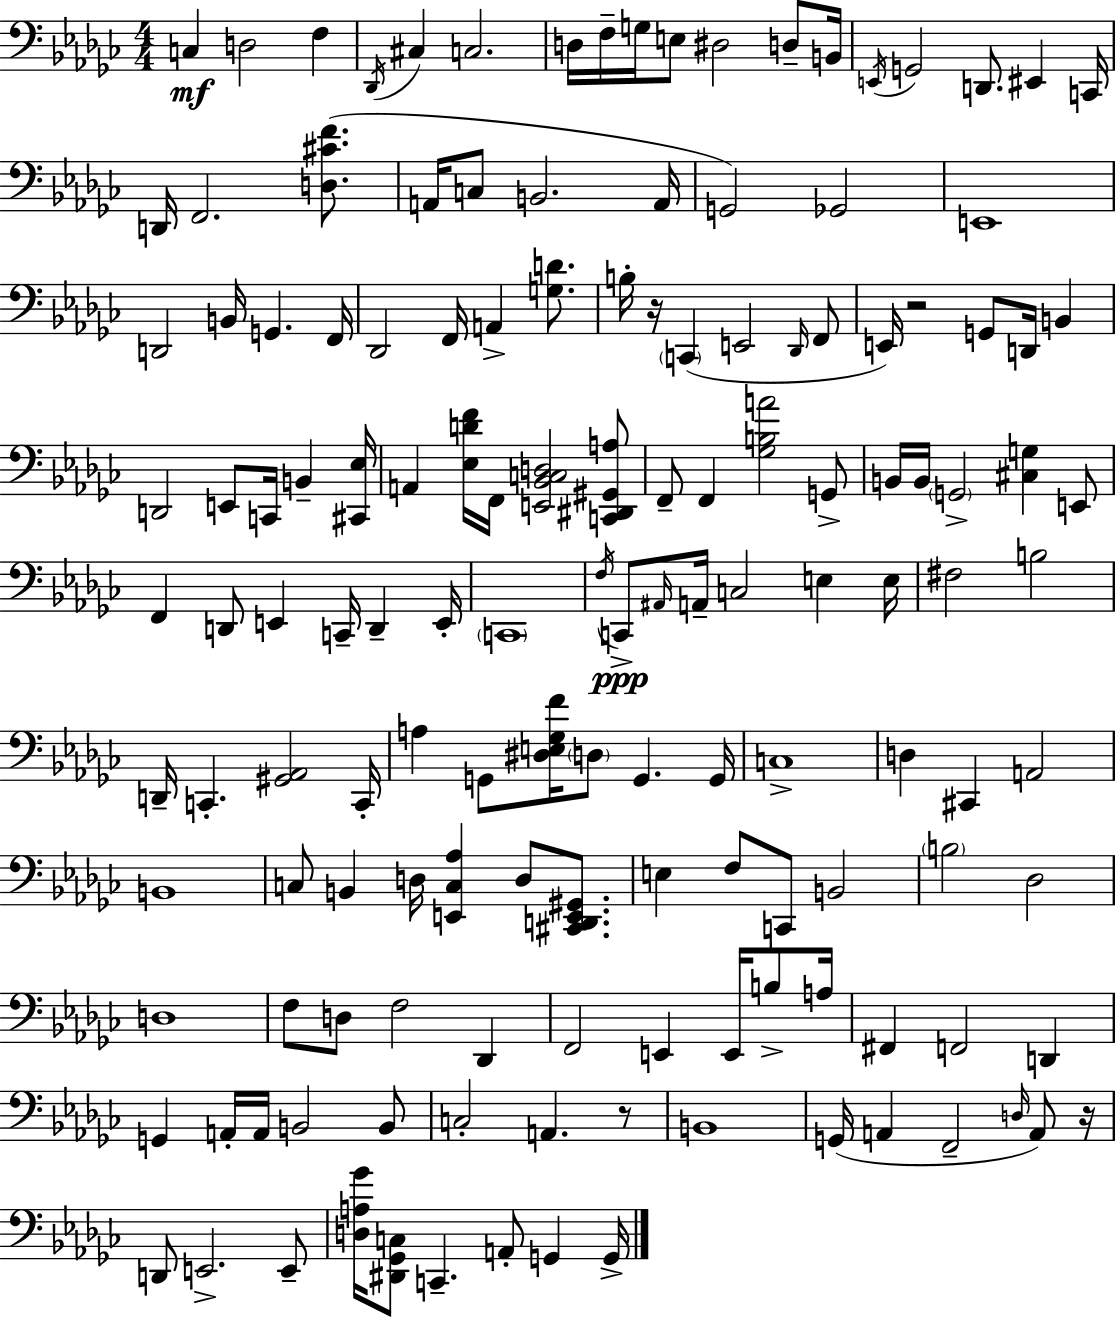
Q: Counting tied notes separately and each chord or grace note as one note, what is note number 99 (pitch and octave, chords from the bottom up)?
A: [E2,C3,Ab3]